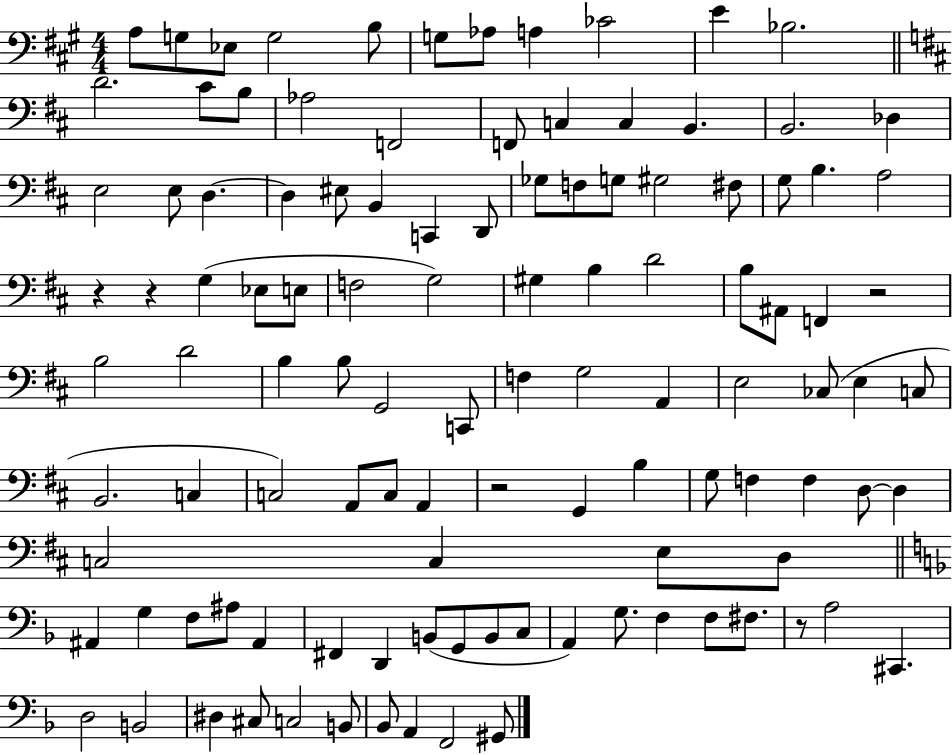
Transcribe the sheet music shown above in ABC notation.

X:1
T:
M:4/4
L:1/8
K:A clef=bass
A, =G, _E, =G,4 B, | =G, _A, =A,2 _C4 | E2 _B,6 ||
K:Bm clef=bass
D6 C B, | _A,4 =F,,4 | =F,, =C,2 =C,2 B,,3 | B,,6 _D,2 |
E,4 E, D,3- | D,2 ^E, B,,2 =C,,2 D,, | _G, =F, =G, ^G,4 ^F, | G, B,3 A,4 |
z2 z2 (G,2 _E, =E, | =F,4 G,4) | ^G,2 B,2 D4 | B, ^A,, =F,,2 z4 |
B,4 D4 | B,2 B, G,,4 =C,, | =F,2 G,4 A,,2 | E,4 (_C, E,2 =C, |
B,,6 =C,2 | =C,4) A,, =C, A,,2 | z4 G,,2 B,2 | G, =F,2 =F,2 D,- D,2 |
=C,4 =C,2 E, D, ||
K:Dm clef=bass
^A,,2 G,2 F, ^A, ^A,,2 | ^F,,2 D,,2 (=B,, G,, =B,, C, | A,,2) G,3/2 F,2 F, ^F,3/2 | z A,4 ^C,,3 |
D,4 =B,,4 | ^D,2 ^C, =C,4 =B,, | B,, A,,2 F,,4 ^G,, |]